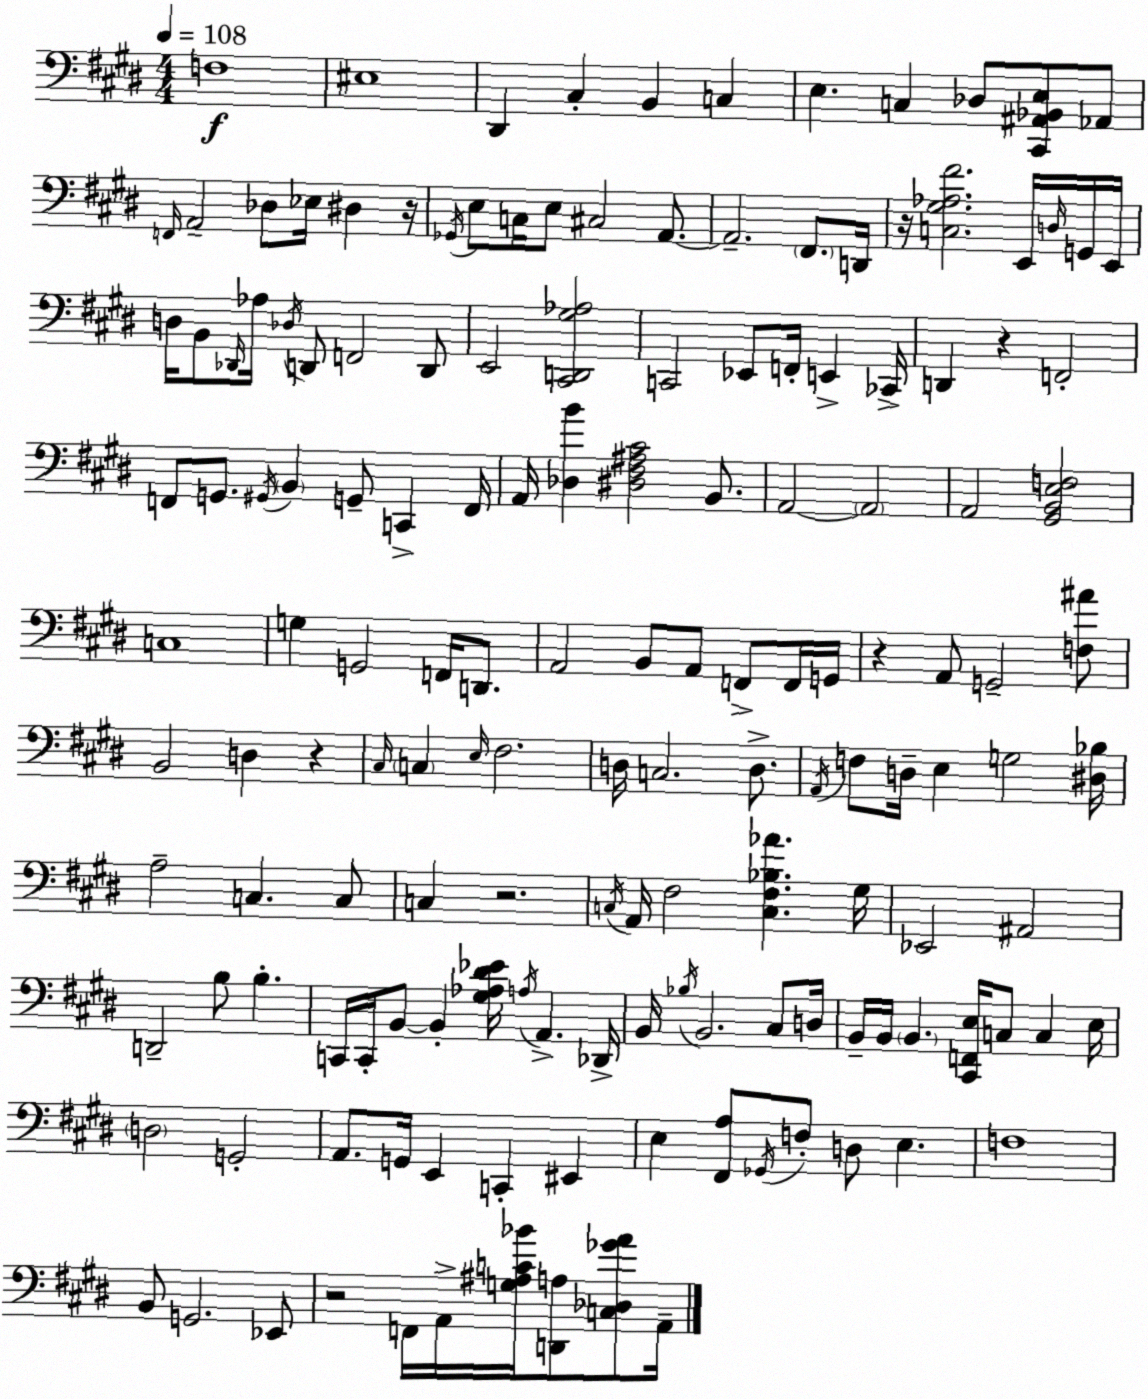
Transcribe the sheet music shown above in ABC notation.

X:1
T:
M:4/4
L:1/8
Q:1/4=108
K:E clef=bass
!f!=F,8 | ^E,8 | D,,2 .C,2 B,,2 =C,2 | E,3 =C,2 _D, [^C,,^A,,_B,,E,] _A,, |
{=F,,/2} !tenuto!A,,4 _D, _E,/2 ^D,2 z/2 | {/_G,,/2} E, =C,/2 E, ^C,4 A,,3/2- | !tenuto!A,,6 F,,3/2 =D,,/2 | z/2 [=C,G,_A,F]6 E,,/2 {=D,/2} =G,,/2 E,,/2 |
=D,/2 B,, {_D,,/2} _A,/2 {/_D,/2} =D,, =F,,4 =D,, | E,,4 [C,,=D,,G,_A,]4 | =C,,4 _E,, .=F,,/2 !accent!=E,,2 !accent!_C,,/2 | =D,,2 z2 .=F,,4 |
=F,, =G,,3/2 {/^G,,/2} B,,2 !tenuto!=G,, !accent!=C,,2 =F,,/2 | A,,/2 [_D,B]2 [^D,F,^A,C]4 B,,3/2 | A,,4- A,,4 | A,,4 [G,,B,,E,=F,]4 |
=C,8 | =G,2 =G,,4 =F,,/2 =D,,3/2 | A,,4 B,, A,, !accent!=F,, =F,,/2 =G,,/2 | z2 A,, !tenuto!=G,,4 [=F,^A] |
B,,4 =D,2 z2 | {C,/2} =C,2 {E,/2} F,6 | =D,/2 =C,6 !accent!=D,3/2 | {/A,,/2} =F, !tenuto!=D,/2 E,2 =G,4 [^D,_B,]/2 |
!tenuto!A,4 =C,3 =C, | =C,2 z6 | {/=C,/2} A,,/2 F,4 [=C,F,_B,_A]3 G,/2 | _E,,4 ^A,,4 |
!tenuto!=D,,4 B, .B,3 | =C,,/2 .=C,,/2 B,,- .B,,2 [G,_A,D_E]/2 {/=A,/2} !accent!=A,,3 !accent!_D,,/2 | B,,/2 {/_B,/2} =B,,6 C, =D,/2 | !tenuto!B,,/2 B,,/2 B,,3 [C,,=F,,E,]/2 =C, =C,2 E,/2 |
=D,4 .=G,,4 | A,,3/2 =G,,/2 E,,2 .=C,,2 ^E,,2 | E,2 [F,,A,] {/_G,,/2} .=F, =D, E,3 | =F,8 |
B,, =G,,6 _E,, | z4 =F,,/2 !accent!A,,/2 [=G,^A,=C_B]/2 [=D,,=A,] [=C,_D,_G=A] !tenuto!=A,,/2 |]